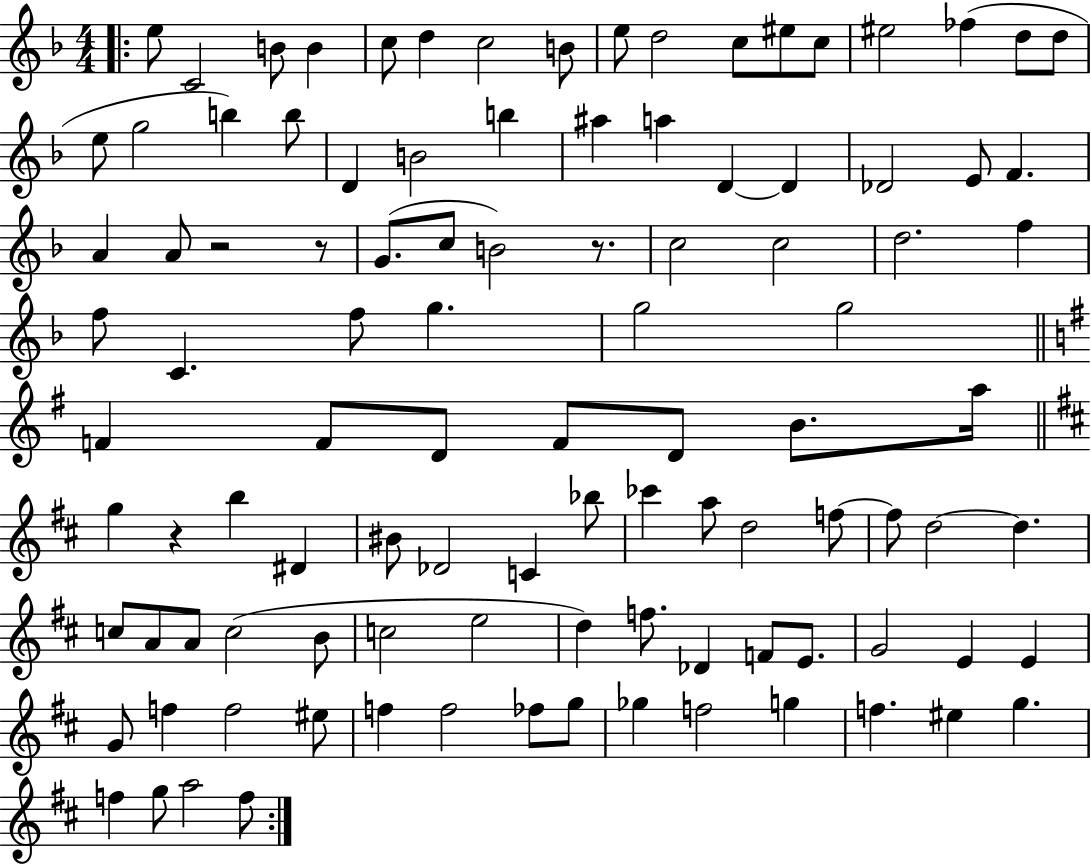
X:1
T:
M:4/4
L:1/8
K:F
|: e C4 =B =B2 | c d2 c4 =B | e d4 c ^e c | ^e4 (_f2 d d |
e g4 =b2) =b | D2 =B4 =b2 | ^a2 =a2 D2- D2 | _D4 E F3 |
A2 A z4 z | (G3/2 c =B4) z3/2 | c4 c4 | d6 f2 |
f C3 f g3 | g4 g4 ||
K:G
=F2 =F D =F D B3/2 a/2 ||
K:D
g2 z2 b2 ^D2 | ^B _D4 =C2 _b | _c'2 a d4 =f- | =f d4- d3 |
=c A A (=c4 B | =c4 e4 | d2) =f3/2 _D2 =F E3/2 | G4 E2 E2 |
G =f2 =f4 ^e | =f2 =f4 _f g | _g2 =f4 =g2 | =f3 ^e2 g3 |
=f2 g a4 =f :|